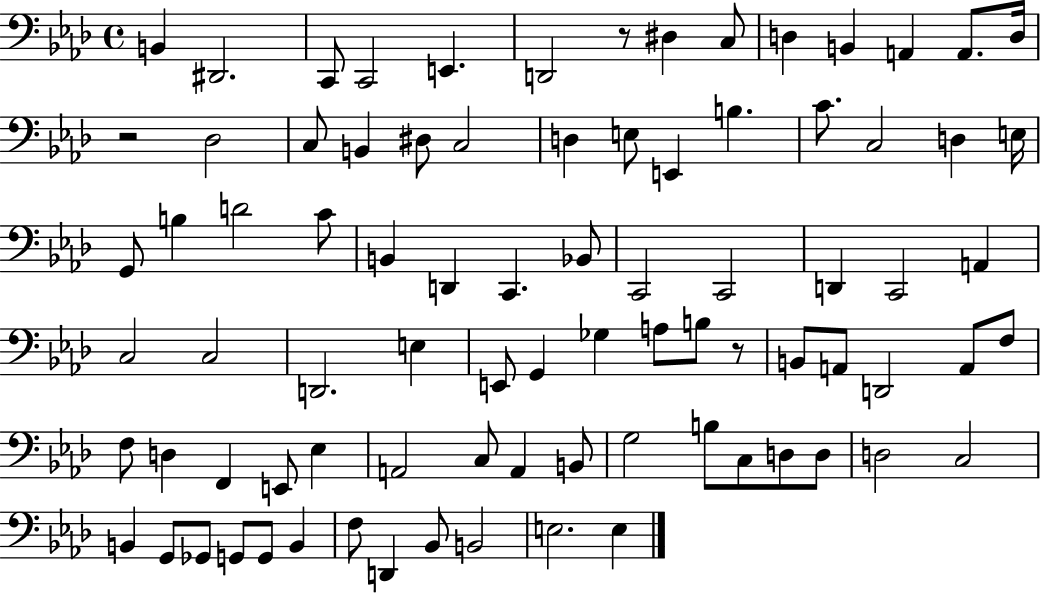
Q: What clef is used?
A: bass